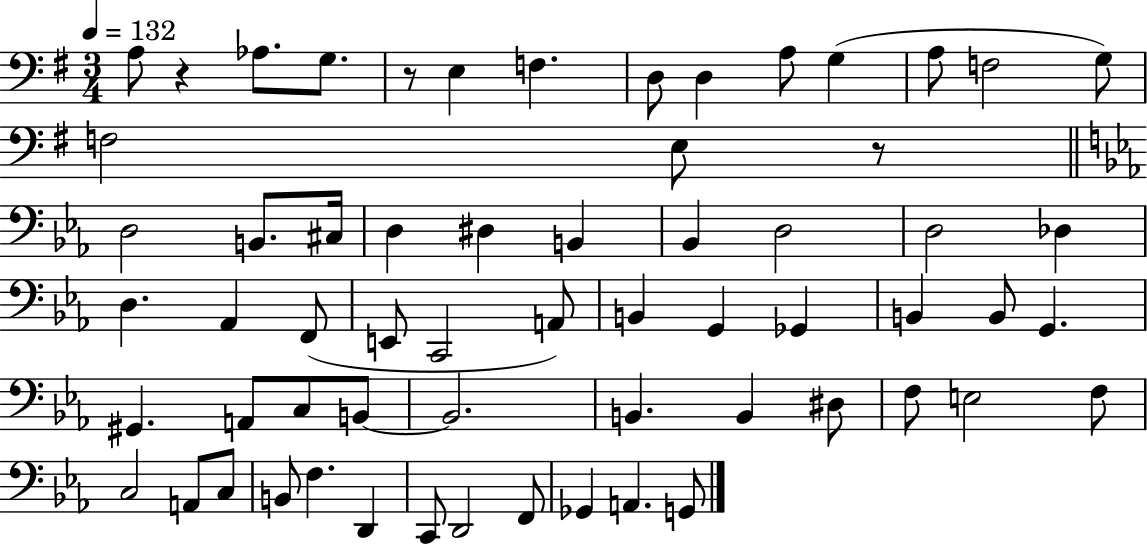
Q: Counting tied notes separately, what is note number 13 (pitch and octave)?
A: F3